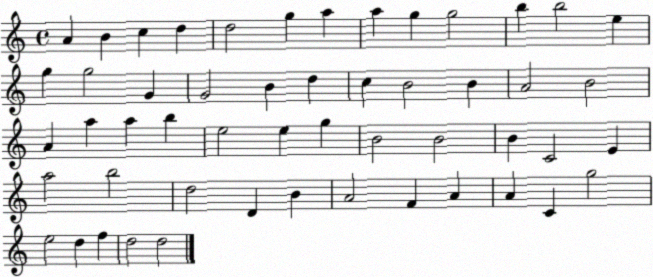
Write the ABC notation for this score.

X:1
T:
M:C
L:1/8
K:C
A2 B2 c2 d2 | d4 g2 a2 | a2 g2 g4 | b2 b4 e2 |
g2 g4 G2 | G4 B2 d2 | c2 B4 B2 | A4 B4 |
A2 a2 a2 b2 | e4 e2 g2 | B4 B4 | B2 C4 E2 |
a4 b4 | d4 D2 B2 | A4 F2 A2 | A2 C2 g4 |
e4 d2 f2 | d4 d4 |]